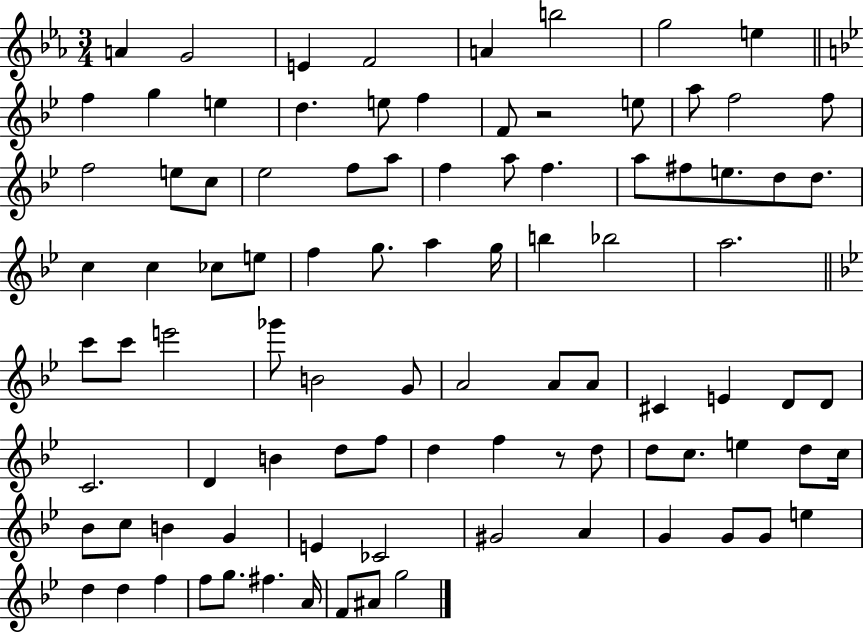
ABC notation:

X:1
T:
M:3/4
L:1/8
K:Eb
=A2 G4 | =E2 F4 | =A2 =b4 | g4 =e2 ||
K:Bb
f2 g2 =e2 | d3 =e f2 | F z4 =e | a f4 f |
f4 =e c | e4 f a | f2 a f3 | a ^f =e3/2 d d3/2 |
c2 c2 _c =e | f2 g3/2 a2 g/2 | =b2 _b4 | a6 ||
K:Bb
c' c' =e'4 | _g' =B4 =G | A4 A A | ^C2 =E2 D D |
C6 | D2 =B2 d f | d2 f2 z d | d c3/2 =e2 d c/2 |
B c =B2 G2 | =E2 _C4 | ^G4 A2 | G2 G G =e2 |
d2 d2 f2 | f g3/2 ^f3 A/2 | F ^A g4 |]